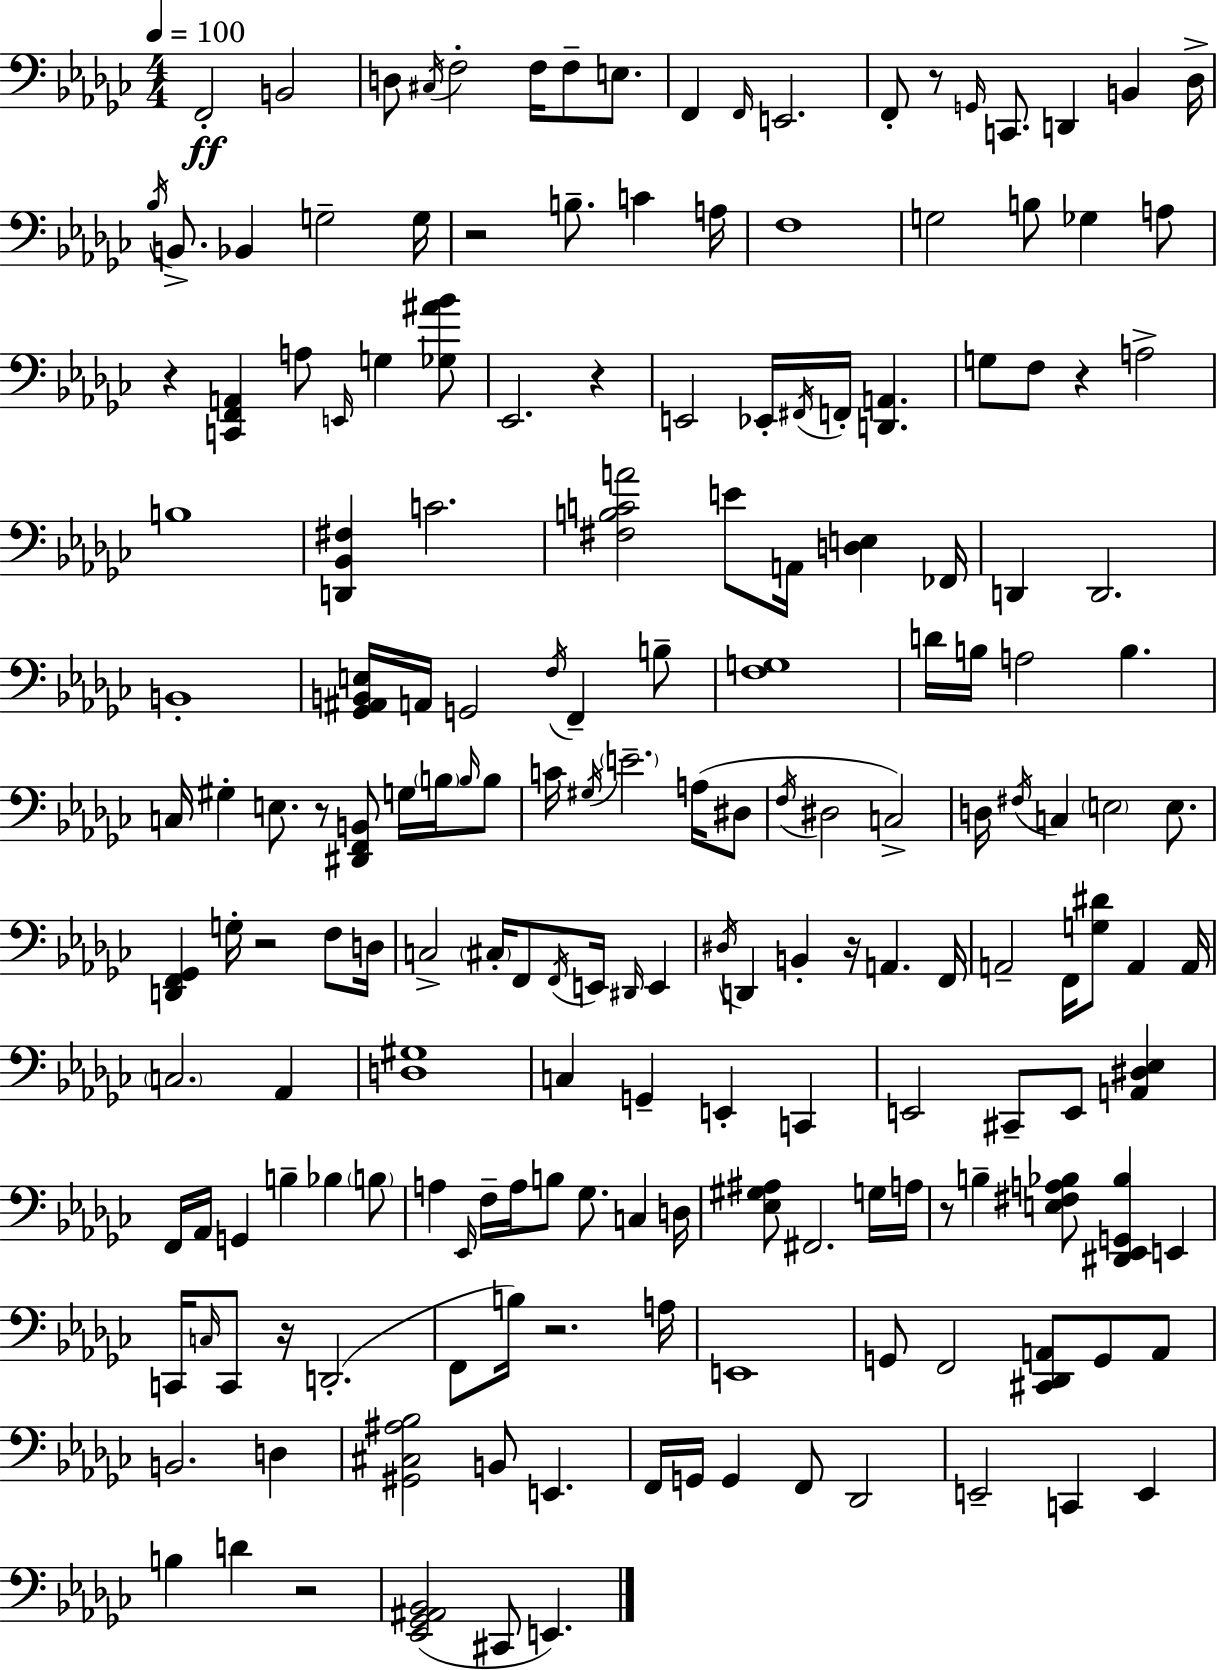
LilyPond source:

{
  \clef bass
  \numericTimeSignature
  \time 4/4
  \key ees \minor
  \tempo 4 = 100
  f,2-.\ff b,2 | d8 \acciaccatura { cis16 } f2-. f16 f8-- e8. | f,4 \grace { f,16 } e,2. | f,8-. r8 \grace { g,16 } c,8. d,4 b,4 des16-> | \break \acciaccatura { bes16 } b,8.-> bes,4 g2-- g16 | r2 b8.-- c'4 a16 | f1 | g2 b8 ges4 a8 | \break r4 <c, f, a,>4 a8 \grace { e,16 } g4 <ges ais' bes'>8 | ees,2. r4 | e,2 ees,16-. \acciaccatura { fis,16 } f,16-. <d, a,>4. | g8 f8 r4 a2-> | \break b1 | <d, bes, fis>4 c'2. | <fis b c' a'>2 e'8 a,16 <d e>4 fes,16 | d,4 d,2. | \break b,1-. | <ges, ais, b, e>16 a,16 g,2 \acciaccatura { f16 } f,4-- b8-- | <f g>1 | d'16 b16 a2 b4. | \break c16 gis4-. e8. r8 <dis, f, b,>8 g16 \parenthesize b16 \grace { b16 } b8 | c'16 \acciaccatura { gis16 } \parenthesize e'2.-- a16( dis8 | \acciaccatura { f16 } dis2 c2->) | d16 \acciaccatura { fis16 } c4 \parenthesize e2 e8. | \break <d, f, ges,>4 g16-. r2 f8 d16 | c2-> \parenthesize cis16-. f,8 \acciaccatura { f,16 } e,16 \grace { dis,16 } e,4 | \acciaccatura { dis16 } d,4 b,4-. r16 a,4. f,16 | a,2-- f,16 <g dis'>8 a,4 a,16 | \break \parenthesize c2. aes,4 | <d gis>1 | c4 g,4-- e,4-. c,4 | e,2 cis,8-- e,8 <a, dis ees>4 | \break f,16 aes,16 g,4 b4-- bes4 \parenthesize b8 | a4 \grace { ees,16 } f16-- a16 b8 ges8. c4 d16 | <ees gis ais>8 fis,2. g16 a16 | r8 b4-- <e fis a bes>8 <dis, ees, g, bes>4 e,4 | \break c,16 \grace { c16 } c,8 r16 d,2.-.( | f,8 b16) r2. a16 | e,1 | g,8 f,2 <cis, des, a,>8 g,8 a,8 | \break b,2. d4 | <gis, cis ais bes>2 b,8 e,4. | f,16 g,16 g,4 f,8 des,2 | e,2-- c,4 e,4 | \break b4 d'4 r2 | <ees, ges, ais, bes,>2( cis,8 e,4.) | \bar "|."
}